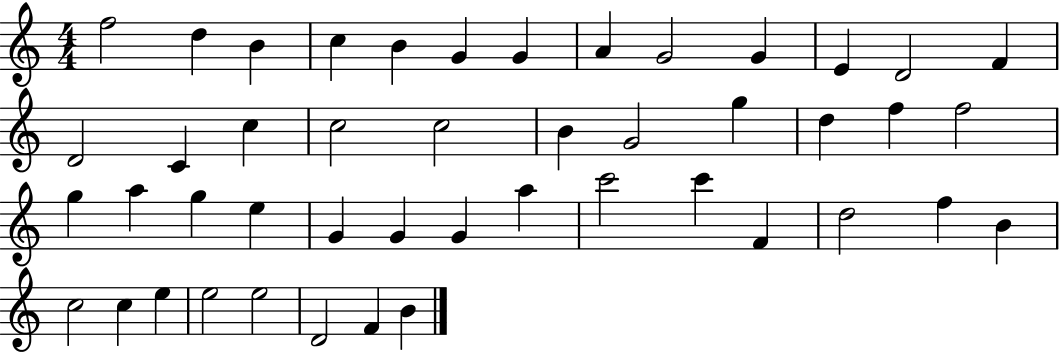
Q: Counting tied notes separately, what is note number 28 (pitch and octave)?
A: E5